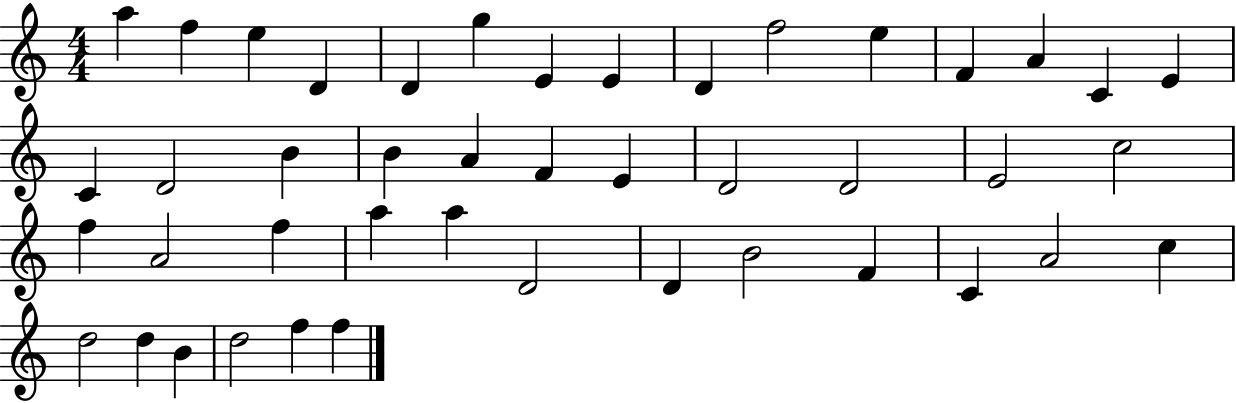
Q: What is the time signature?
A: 4/4